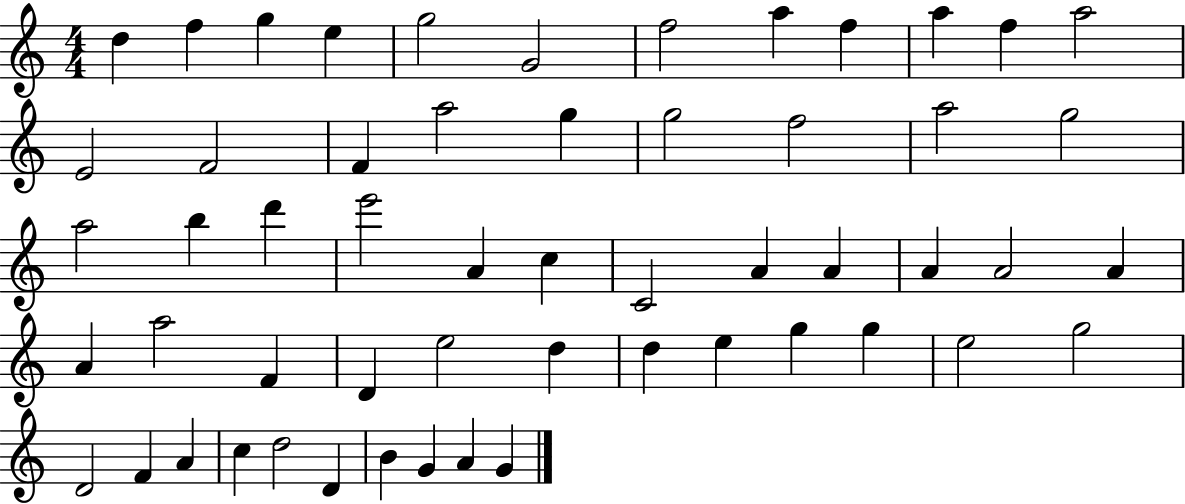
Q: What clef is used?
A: treble